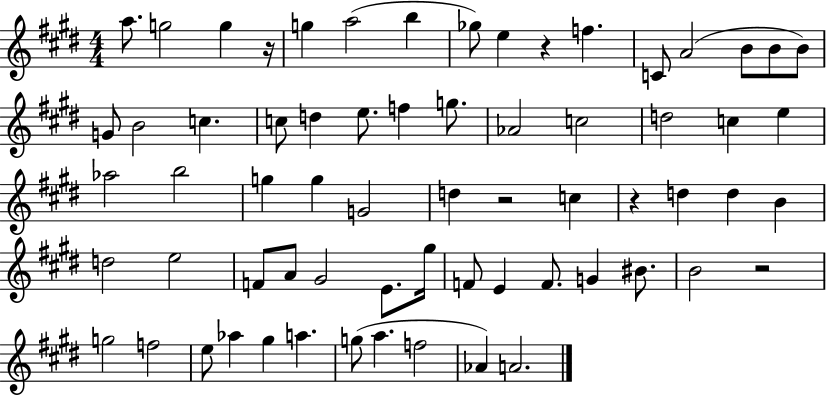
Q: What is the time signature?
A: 4/4